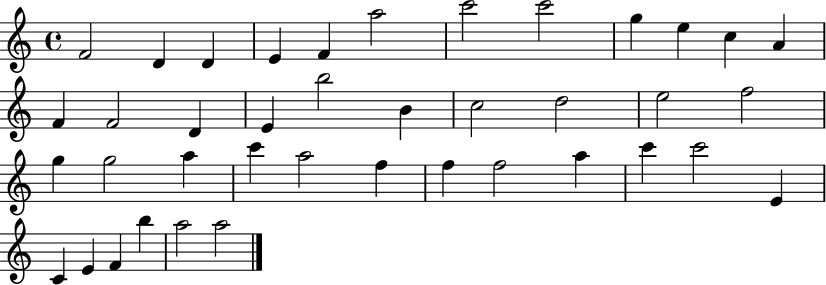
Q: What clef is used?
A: treble